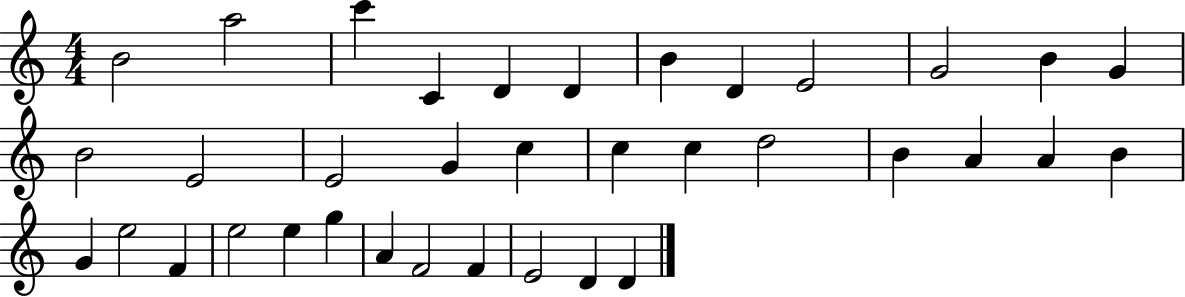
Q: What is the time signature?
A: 4/4